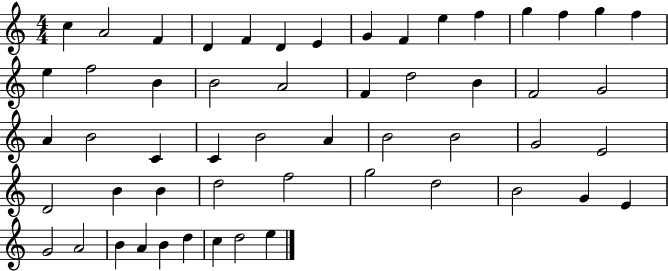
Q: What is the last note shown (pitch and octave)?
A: E5